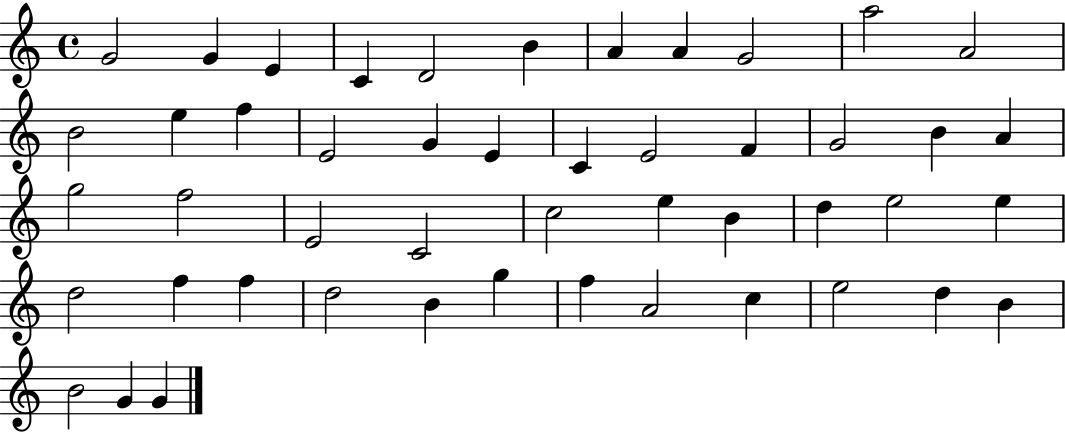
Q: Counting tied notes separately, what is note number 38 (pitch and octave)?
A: B4